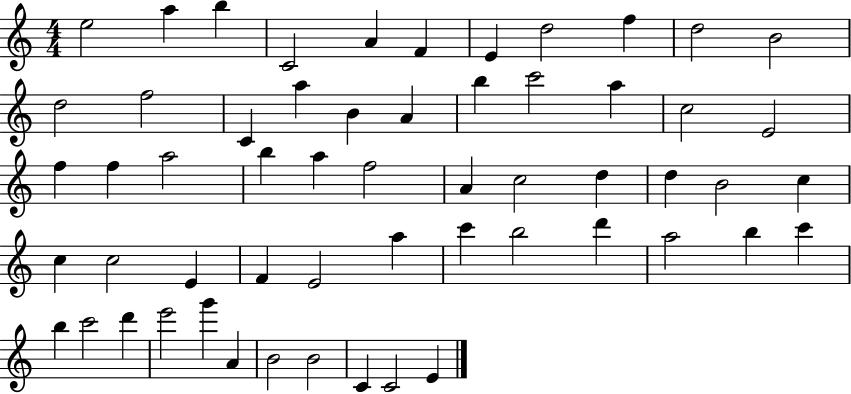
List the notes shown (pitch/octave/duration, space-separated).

E5/h A5/q B5/q C4/h A4/q F4/q E4/q D5/h F5/q D5/h B4/h D5/h F5/h C4/q A5/q B4/q A4/q B5/q C6/h A5/q C5/h E4/h F5/q F5/q A5/h B5/q A5/q F5/h A4/q C5/h D5/q D5/q B4/h C5/q C5/q C5/h E4/q F4/q E4/h A5/q C6/q B5/h D6/q A5/h B5/q C6/q B5/q C6/h D6/q E6/h G6/q A4/q B4/h B4/h C4/q C4/h E4/q